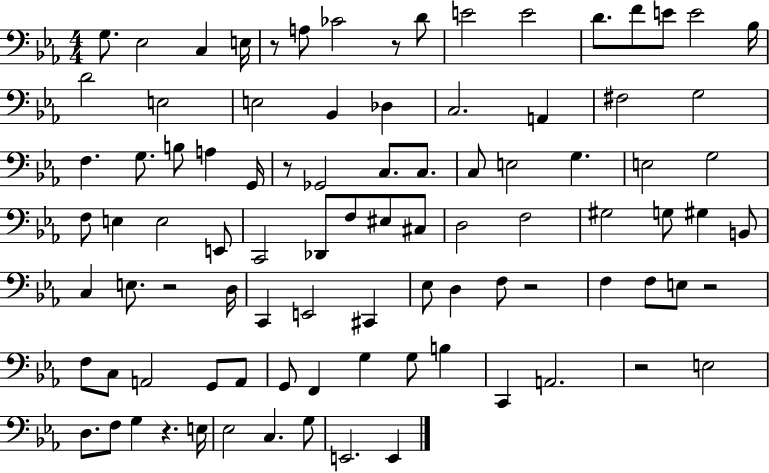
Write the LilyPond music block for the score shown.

{
  \clef bass
  \numericTimeSignature
  \time 4/4
  \key ees \major
  g8. ees2 c4 e16 | r8 a8 ces'2 r8 d'8 | e'2 e'2 | d'8. f'8 e'8 e'2 bes16 | \break d'2 e2 | e2 bes,4 des4 | c2. a,4 | fis2 g2 | \break f4. g8. b8 a4 g,16 | r8 ges,2 c8. c8. | c8 e2 g4. | e2 g2 | \break f8 e4 e2 e,8 | c,2 des,8 f8 eis8 cis8 | d2 f2 | gis2 g8 gis4 b,8 | \break c4 e8. r2 d16 | c,4 e,2 cis,4 | ees8 d4 f8 r2 | f4 f8 e8 r2 | \break f8 c8 a,2 g,8 a,8 | g,8 f,4 g4 g8 b4 | c,4 a,2. | r2 e2 | \break d8. f8 g4 r4. e16 | ees2 c4. g8 | e,2. e,4 | \bar "|."
}